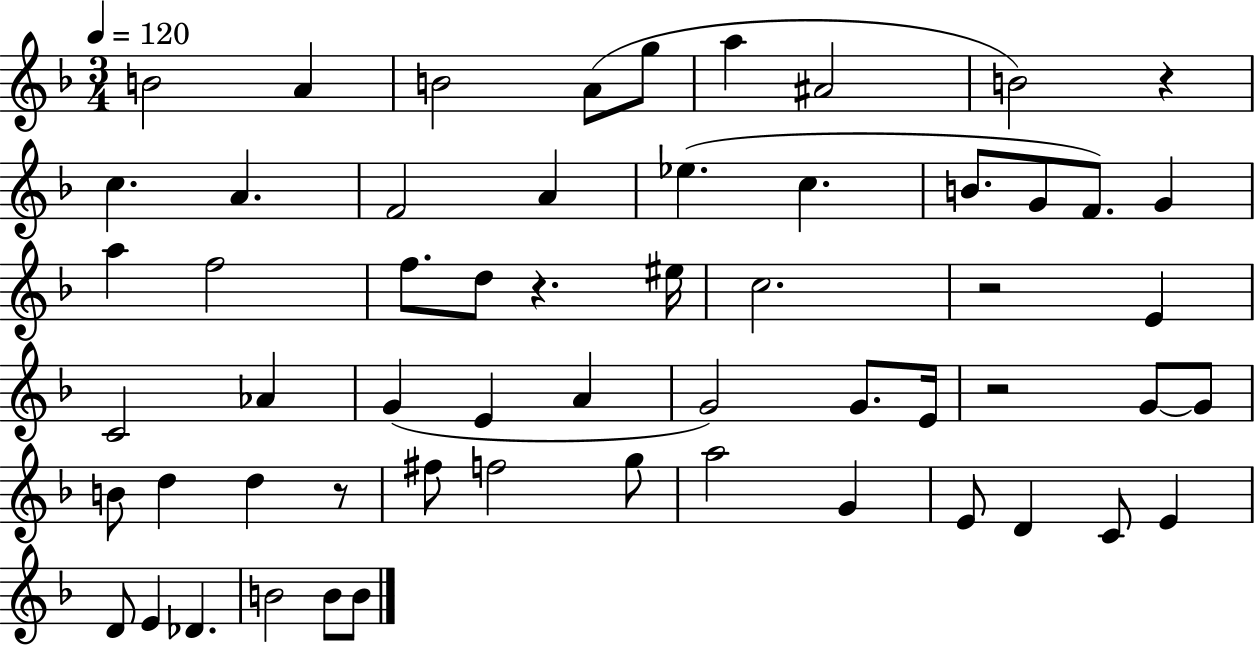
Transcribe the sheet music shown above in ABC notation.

X:1
T:
M:3/4
L:1/8
Q:1/4=120
K:F
=B4 A2 | =B4 (A g | a2 ^A4 | =B4) z2 |
c3 A3 | F4 A2 | (_e3 c3 | =B3/2 G F3/2) G2 |
a2 f4 | f3/2 d z3 ^e/2 | c6 | z4 E2 |
C4 _A2 | (G2 E2 A2 | G4) G3/2 E/2 | z4 G- G |
=B d2 d2 z | ^f =f4 g | a4 G2 | E D2 C E2 |
D E2 _D3 | =B4 =B =B |]